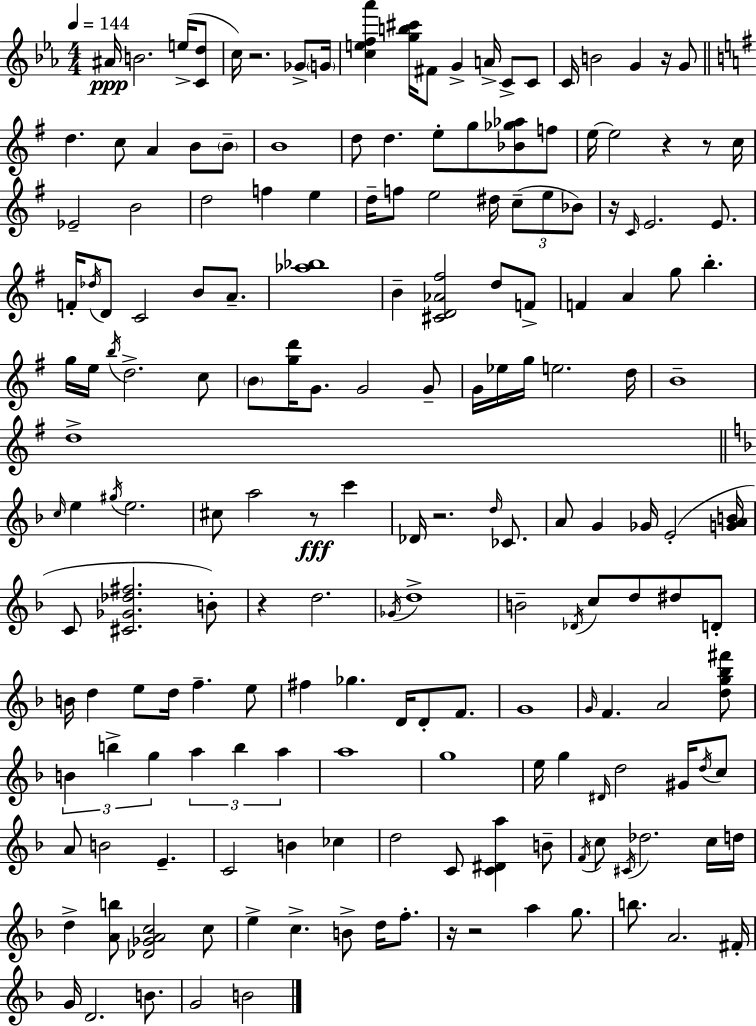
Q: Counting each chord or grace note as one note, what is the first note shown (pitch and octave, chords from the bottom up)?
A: A#4